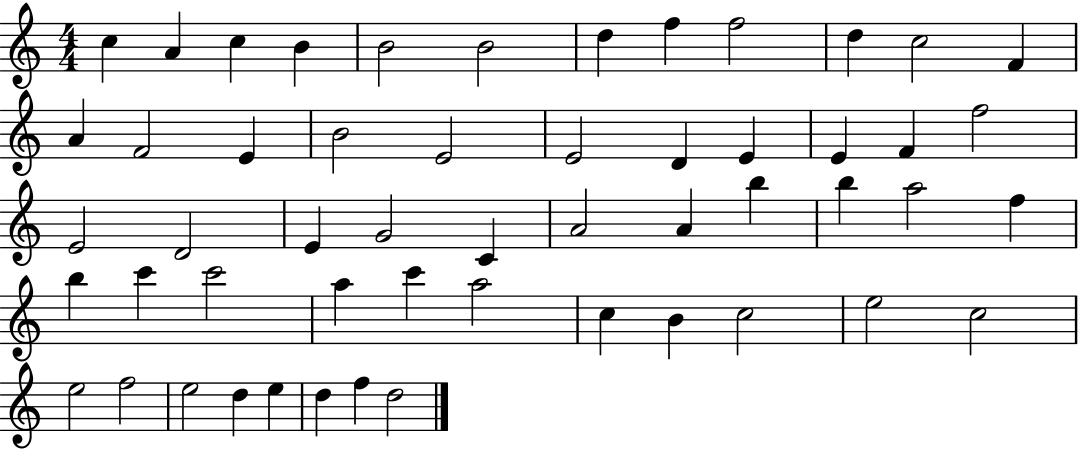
C5/q A4/q C5/q B4/q B4/h B4/h D5/q F5/q F5/h D5/q C5/h F4/q A4/q F4/h E4/q B4/h E4/h E4/h D4/q E4/q E4/q F4/q F5/h E4/h D4/h E4/q G4/h C4/q A4/h A4/q B5/q B5/q A5/h F5/q B5/q C6/q C6/h A5/q C6/q A5/h C5/q B4/q C5/h E5/h C5/h E5/h F5/h E5/h D5/q E5/q D5/q F5/q D5/h